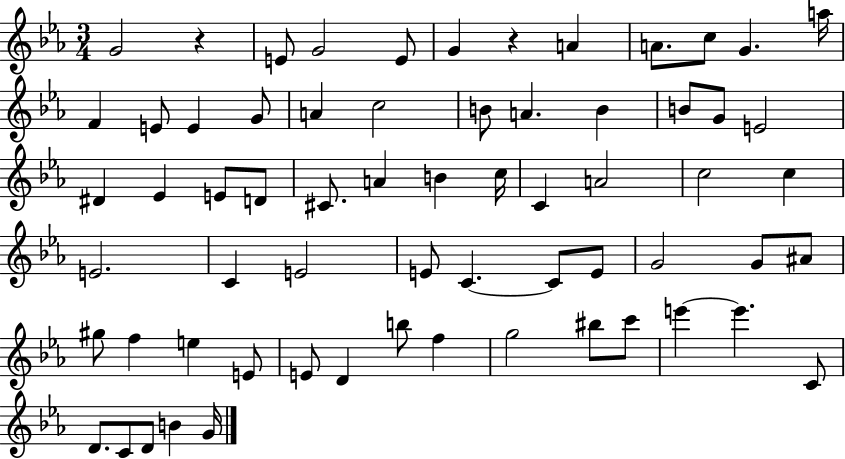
G4/h R/q E4/e G4/h E4/e G4/q R/q A4/q A4/e. C5/e G4/q. A5/s F4/q E4/e E4/q G4/e A4/q C5/h B4/e A4/q. B4/q B4/e G4/e E4/h D#4/q Eb4/q E4/e D4/e C#4/e. A4/q B4/q C5/s C4/q A4/h C5/h C5/q E4/h. C4/q E4/h E4/e C4/q. C4/e E4/e G4/h G4/e A#4/e G#5/e F5/q E5/q E4/e E4/e D4/q B5/e F5/q G5/h B#5/e C6/e E6/q E6/q. C4/e D4/e. C4/e D4/e B4/q G4/s